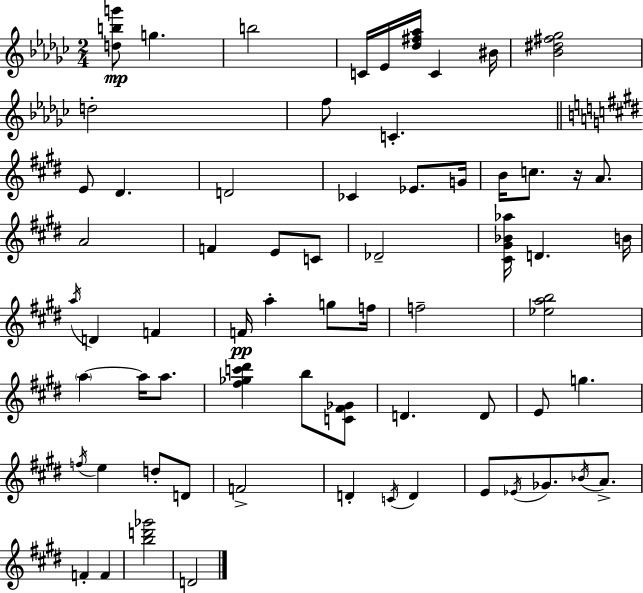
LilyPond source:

{
  \clef treble
  \numericTimeSignature
  \time 2/4
  \key ees \minor
  <d'' b'' g'''>8\mp g''4. | b''2 | c'16 ees'16 <des'' fis'' aes''>16 c'4 bis'16 | <bes' dis'' fis'' ges''>2 | \break d''2-. | f''8 c'4.-. | \bar "||" \break \key e \major e'8 dis'4. | d'2 | ces'4 ees'8. g'16 | b'16 c''8. r16 a'8. | \break a'2 | f'4 e'8 c'8 | des'2-- | <cis' gis' bes' aes''>16 d'4. b'16 | \break \acciaccatura { a''16 } d'4 f'4 | f'16\pp a''4-. g''8 f''16 | f''2-- | <ees'' a'' b''>2 | \break \parenthesize a''4~ a''16 a''8. | <fis'' ges'' c''' dis'''>4 b''8 <c' fis' ges'>8 | d'4. d'8 | e'8 g''4. | \break \acciaccatura { f''16 } e''4 d''8-. d'8 | f'2-> | d'4-. \acciaccatura { c'16 } d'4 | e'8 \acciaccatura { ees'16 } ges'8. \acciaccatura { bes'16 } a'8.-> | \break f'4-. f'4 | <b'' d''' ges'''>2 | d'2 | \bar "|."
}